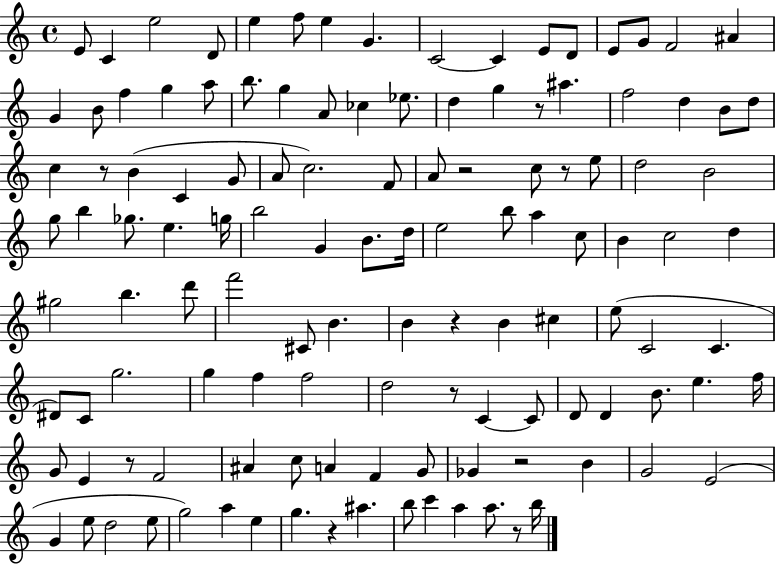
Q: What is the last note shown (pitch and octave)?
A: B5